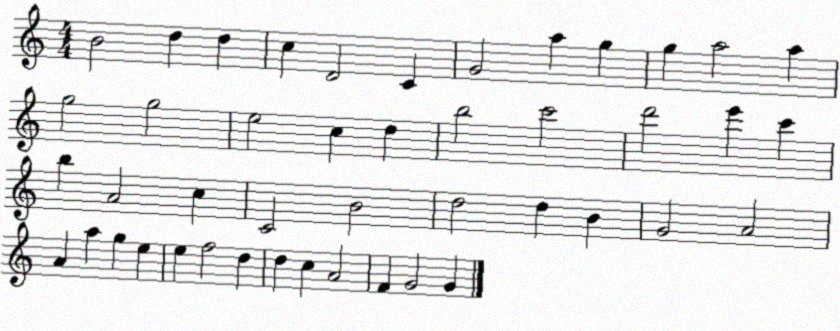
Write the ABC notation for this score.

X:1
T:
M:4/4
L:1/8
K:C
B4 d2 d2 | c2 D4 C2 | G4 a2 g2 | g2 a4 a2 |
g4 g4 | e4 c2 d2 | b4 c'4 | d'4 e'2 c'2 |
b2 A4 c2 | C4 B4 | d4 d2 B2 | G4 A4 |
A2 a2 g2 e2 | e2 f4 d2 | d2 c2 A4 | F2 G4 G2 |]